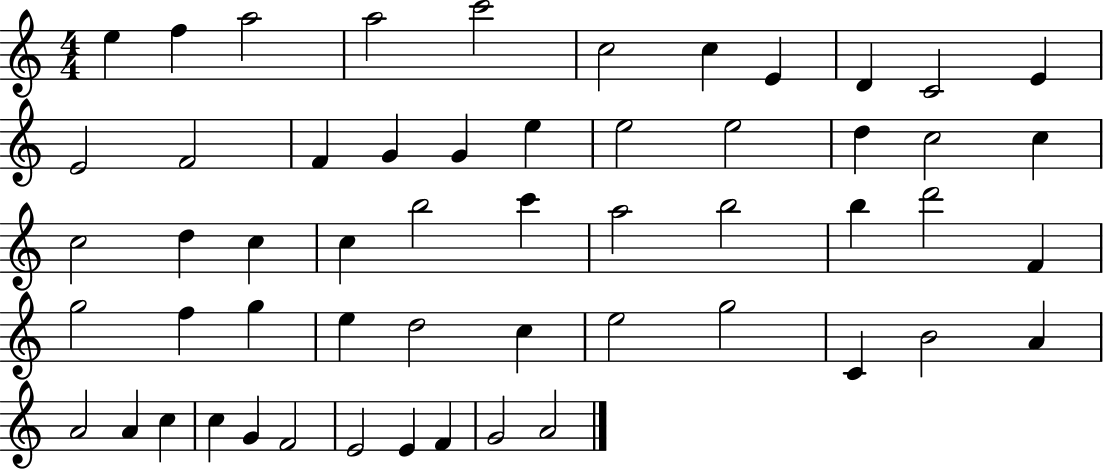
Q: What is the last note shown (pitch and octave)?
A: A4